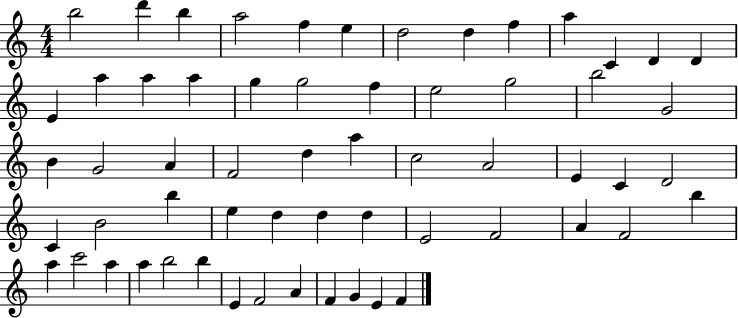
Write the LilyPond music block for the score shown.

{
  \clef treble
  \numericTimeSignature
  \time 4/4
  \key c \major
  b''2 d'''4 b''4 | a''2 f''4 e''4 | d''2 d''4 f''4 | a''4 c'4 d'4 d'4 | \break e'4 a''4 a''4 a''4 | g''4 g''2 f''4 | e''2 g''2 | b''2 g'2 | \break b'4 g'2 a'4 | f'2 d''4 a''4 | c''2 a'2 | e'4 c'4 d'2 | \break c'4 b'2 b''4 | e''4 d''4 d''4 d''4 | e'2 f'2 | a'4 f'2 b''4 | \break a''4 c'''2 a''4 | a''4 b''2 b''4 | e'4 f'2 a'4 | f'4 g'4 e'4 f'4 | \break \bar "|."
}